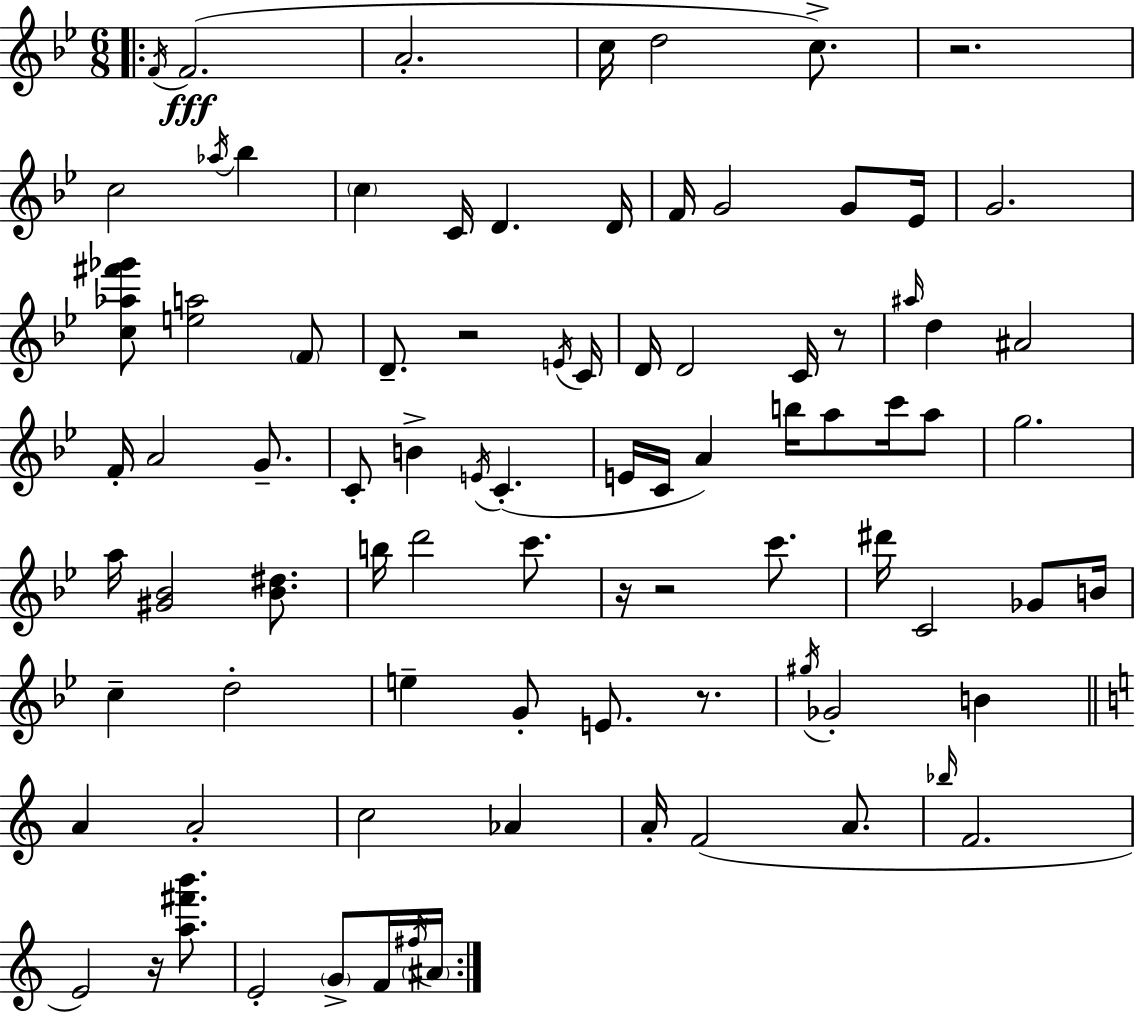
{
  \clef treble
  \numericTimeSignature
  \time 6/8
  \key g \minor
  \repeat volta 2 { \bar ".|:" \acciaccatura { f'16 }(\fff f'2. | a'2.-. | c''16 d''2 c''8.->) | r2. | \break c''2 \acciaccatura { aes''16 } bes''4 | \parenthesize c''4 c'16 d'4. d'16 | f'16 g'2 g'8 ees'16 | g'2. | \break <c'' aes'' fis''' ges'''>8 <e'' a''>2 \parenthesize f'8 | d'8.-- r2 \acciaccatura { e'16 } c'16 | d'16 d'2 c'16 r8 | \grace { ais''16 } d''4 ais'2 | \break f'16-. a'2 g'8.-- | c'8-. b'4-> \acciaccatura { e'16 }( c'4.-. | e'16 c'16 a'4) b''16 a''8 c'''16 a''8 | g''2. | \break a''16 <gis' bes'>2 <bes' dis''>8. | b''16 d'''2 c'''8. | r16 r2 c'''8. | dis'''16 c'2 ges'8 b'16 | \break c''4-- d''2-. | e''4-- g'8-. e'8. r8. | \acciaccatura { gis''16 } ges'2-. b'4 | \bar "||" \break \key c \major a'4 a'2-. | c''2 aes'4 | a'16-. f'2( a'8. | \grace { bes''16 } f'2. | \break e'2) r16 <a'' fis''' b'''>8. | e'2-. \parenthesize g'8-> f'16 \acciaccatura { fis''16 } \parenthesize ais'16 | }
}